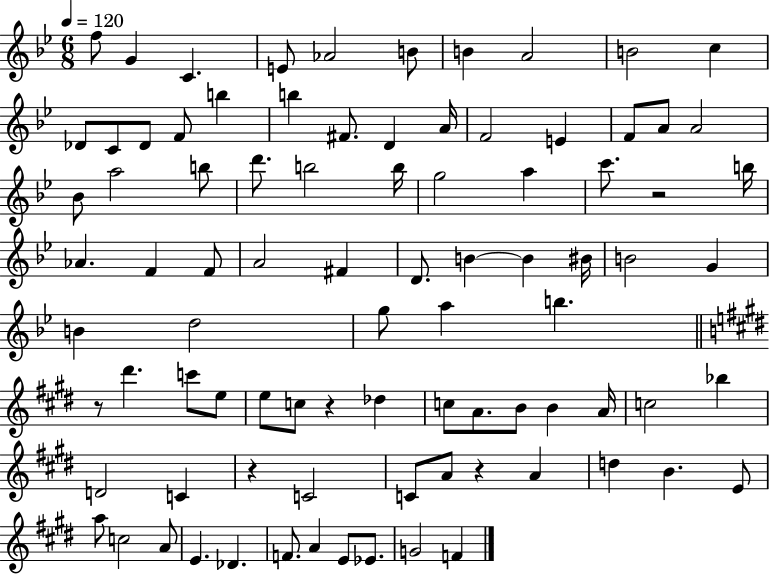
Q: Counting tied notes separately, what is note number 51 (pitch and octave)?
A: D#6